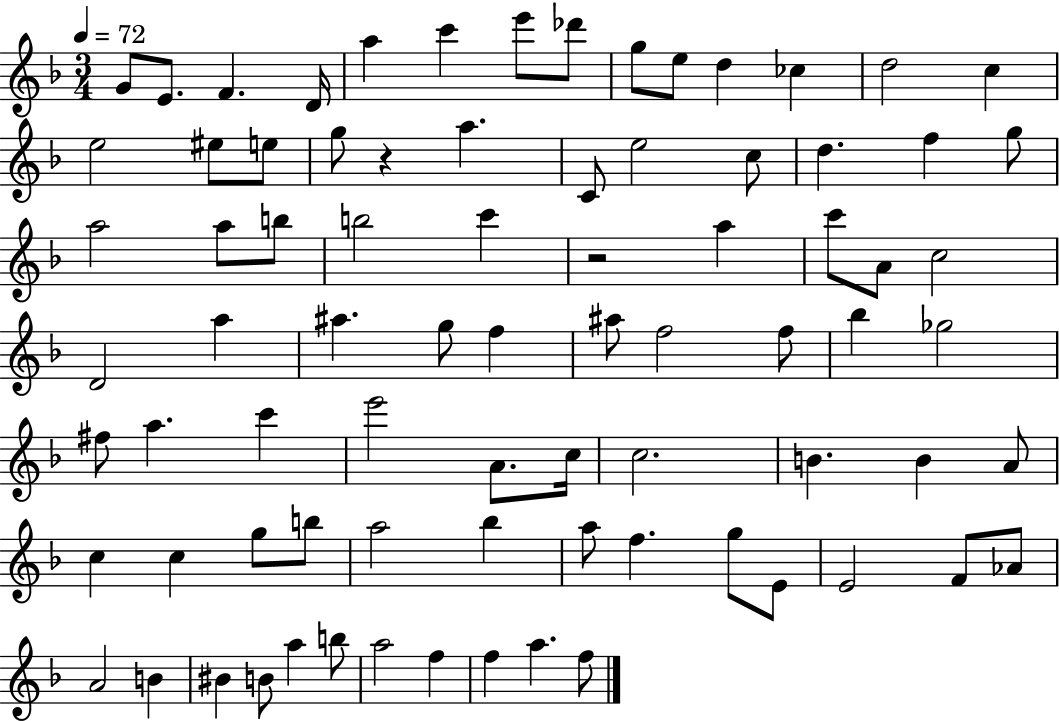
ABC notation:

X:1
T:
M:3/4
L:1/8
Q:1/4=72
K:F
G E3/2 F3 D/2 | a2 c'2 e' _d' | g e d2 _c2 | d4 c2 |
e4 ^e =e | g z2 a3 | C e4 c | d3 f2 g |
a4 a =b | =b4 c'2 | z4 a2 | c' A c4 |
D4 a2 | ^a3 g f2 | ^a f4 f | b2 _g4 |
^f a3 c'2 | e'4 A3/2 c/2 | c6 | =B3 =B2 A |
c2 c2 g =b | a4 b2 | a f3 g E | E4 F _A |
A4 =B2 | ^B2 =B a2 =b | a4 f2 | f2 a3 f |]